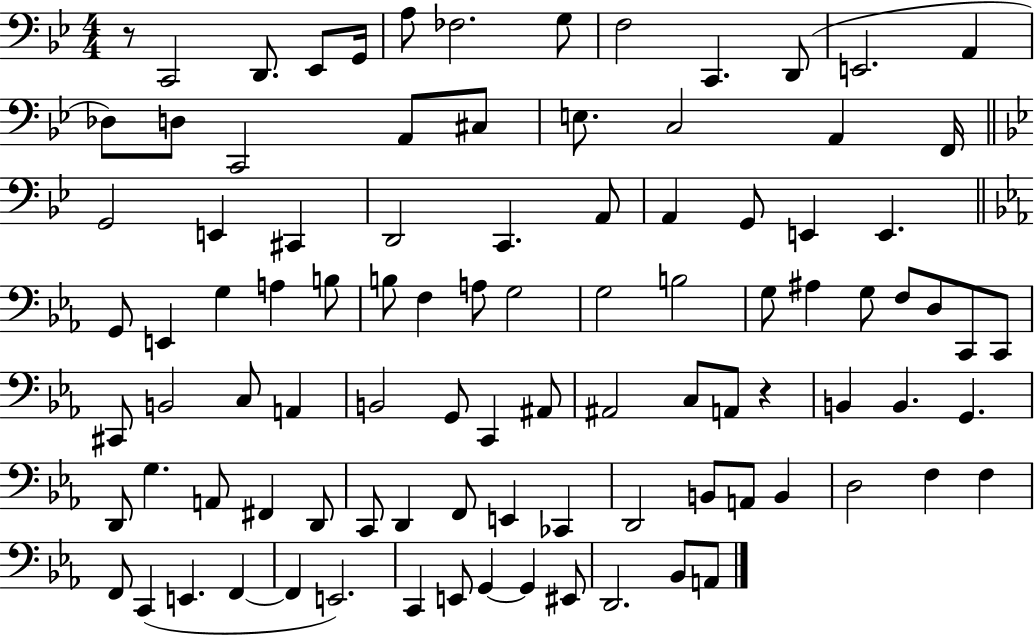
{
  \clef bass
  \numericTimeSignature
  \time 4/4
  \key bes \major
  r8 c,2 d,8. ees,8 g,16 | a8 fes2. g8 | f2 c,4. d,8( | e,2. a,4 | \break des8) d8 c,2 a,8 cis8 | e8. c2 a,4 f,16 | \bar "||" \break \key g \minor g,2 e,4 cis,4 | d,2 c,4. a,8 | a,4 g,8 e,4 e,4. | \bar "||" \break \key c \minor g,8 e,4 g4 a4 b8 | b8 f4 a8 g2 | g2 b2 | g8 ais4 g8 f8 d8 c,8 c,8 | \break cis,8 b,2 c8 a,4 | b,2 g,8 c,4 ais,8 | ais,2 c8 a,8 r4 | b,4 b,4. g,4. | \break d,8 g4. a,8 fis,4 d,8 | c,8 d,4 f,8 e,4 ces,4 | d,2 b,8 a,8 b,4 | d2 f4 f4 | \break f,8 c,4( e,4. f,4~ | f,4 e,2.) | c,4 e,8 g,4~ g,4 eis,8 | d,2. bes,8 a,8 | \break \bar "|."
}